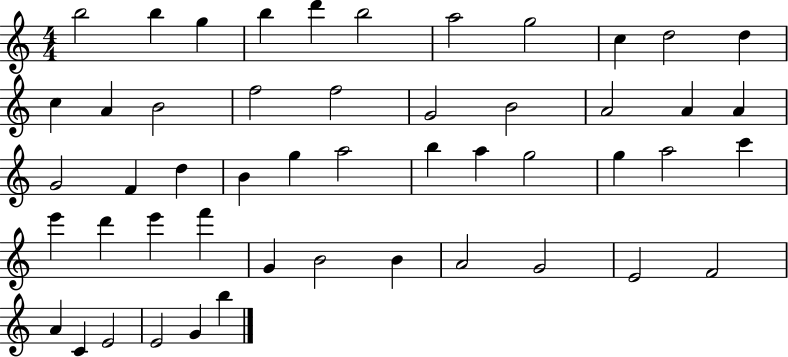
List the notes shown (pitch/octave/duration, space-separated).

B5/h B5/q G5/q B5/q D6/q B5/h A5/h G5/h C5/q D5/h D5/q C5/q A4/q B4/h F5/h F5/h G4/h B4/h A4/h A4/q A4/q G4/h F4/q D5/q B4/q G5/q A5/h B5/q A5/q G5/h G5/q A5/h C6/q E6/q D6/q E6/q F6/q G4/q B4/h B4/q A4/h G4/h E4/h F4/h A4/q C4/q E4/h E4/h G4/q B5/q